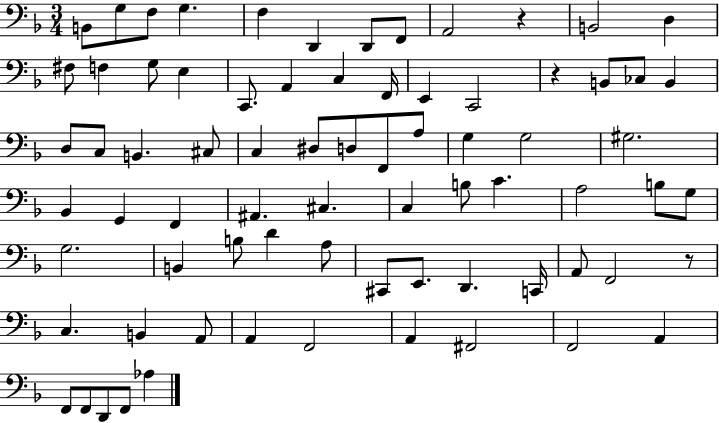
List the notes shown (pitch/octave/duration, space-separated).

B2/e G3/e F3/e G3/q. F3/q D2/q D2/e F2/e A2/h R/q B2/h D3/q F#3/e F3/q G3/e E3/q C2/e. A2/q C3/q F2/s E2/q C2/h R/q B2/e Cb3/e B2/q D3/e C3/e B2/q. C#3/e C3/q D#3/e D3/e F2/e A3/e G3/q G3/h G#3/h. Bb2/q G2/q F2/q A#2/q. C#3/q. C3/q B3/e C4/q. A3/h B3/e G3/e G3/h. B2/q B3/e D4/q A3/e C#2/e E2/e. D2/q. C2/s A2/e F2/h R/e C3/q. B2/q A2/e A2/q F2/h A2/q F#2/h F2/h A2/q F2/e F2/e D2/e F2/e Ab3/q